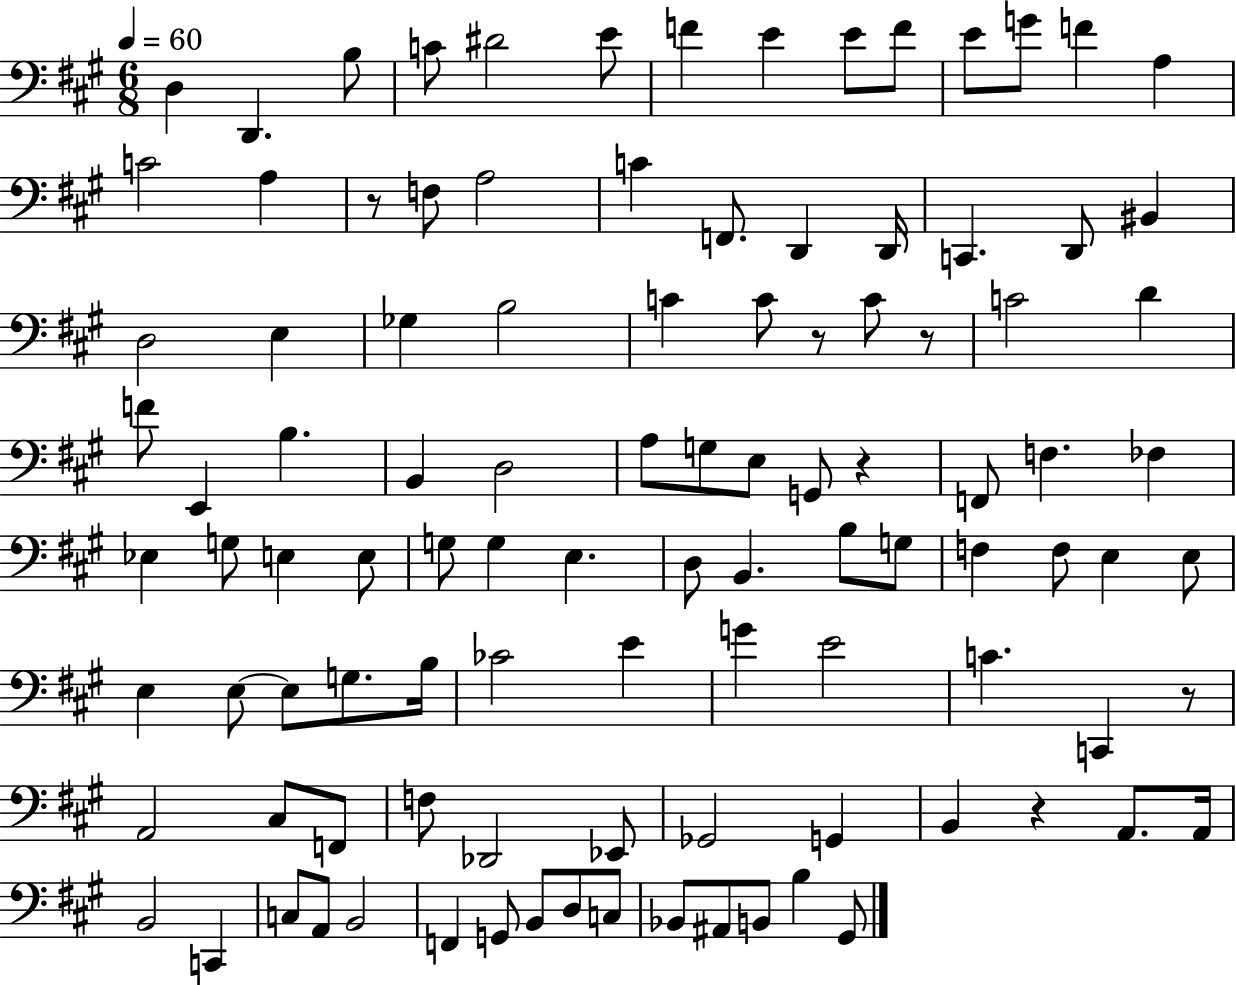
D3/q D2/q. B3/e C4/e D#4/h E4/e F4/q E4/q E4/e F4/e E4/e G4/e F4/q A3/q C4/h A3/q R/e F3/e A3/h C4/q F2/e. D2/q D2/s C2/q. D2/e B#2/q D3/h E3/q Gb3/q B3/h C4/q C4/e R/e C4/e R/e C4/h D4/q F4/e E2/q B3/q. B2/q D3/h A3/e G3/e E3/e G2/e R/q F2/e F3/q. Fb3/q Eb3/q G3/e E3/q E3/e G3/e G3/q E3/q. D3/e B2/q. B3/e G3/e F3/q F3/e E3/q E3/e E3/q E3/e E3/e G3/e. B3/s Cb4/h E4/q G4/q E4/h C4/q. C2/q R/e A2/h C#3/e F2/e F3/e Db2/h Eb2/e Gb2/h G2/q B2/q R/q A2/e. A2/s B2/h C2/q C3/e A2/e B2/h F2/q G2/e B2/e D3/e C3/e Bb2/e A#2/e B2/e B3/q G#2/e